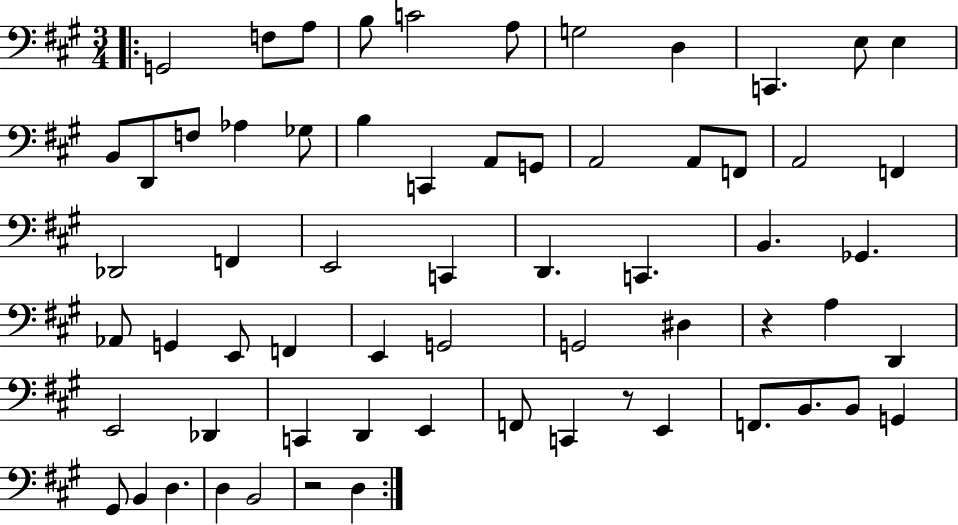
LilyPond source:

{
  \clef bass
  \numericTimeSignature
  \time 3/4
  \key a \major
  \repeat volta 2 { \bar ".|:" g,2 f8 a8 | b8 c'2 a8 | g2 d4 | c,4. e8 e4 | \break b,8 d,8 f8 aes4 ges8 | b4 c,4 a,8 g,8 | a,2 a,8 f,8 | a,2 f,4 | \break des,2 f,4 | e,2 c,4 | d,4. c,4. | b,4. ges,4. | \break aes,8 g,4 e,8 f,4 | e,4 g,2 | g,2 dis4 | r4 a4 d,4 | \break e,2 des,4 | c,4 d,4 e,4 | f,8 c,4 r8 e,4 | f,8. b,8. b,8 g,4 | \break gis,8 b,4 d4. | d4 b,2 | r2 d4 | }
}